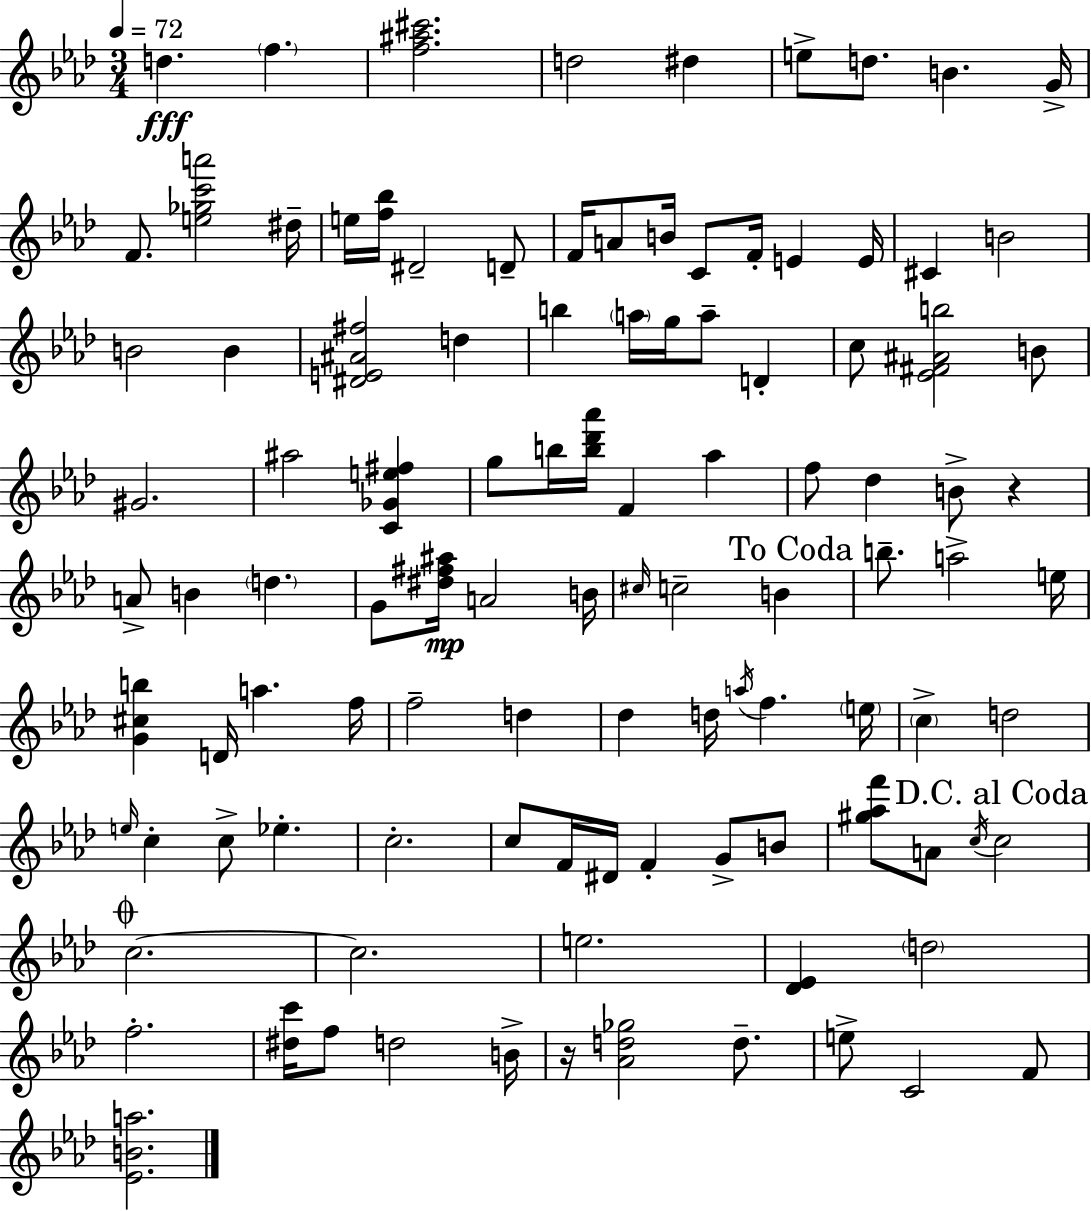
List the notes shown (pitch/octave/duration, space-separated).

D5/q. F5/q. [F5,A#5,C#6]/h. D5/h D#5/q E5/e D5/e. B4/q. G4/s F4/e. [E5,Gb5,C6,A6]/h D#5/s E5/s [F5,Bb5]/s D#4/h D4/e F4/s A4/e B4/s C4/e F4/s E4/q E4/s C#4/q B4/h B4/h B4/q [D#4,E4,A#4,F#5]/h D5/q B5/q A5/s G5/s A5/e D4/q C5/e [Eb4,F#4,A#4,B5]/h B4/e G#4/h. A#5/h [C4,Gb4,E5,F#5]/q G5/e B5/s [B5,Db6,Ab6]/s F4/q Ab5/q F5/e Db5/q B4/e R/q A4/e B4/q D5/q. G4/e [D#5,F#5,A#5]/s A4/h B4/s {C#5/s} C5/h B4/q B5/e. A5/h E5/s [G4,C#5,B5]/q D4/s A5/q. F5/s F5/h D5/q Db5/q D5/s {A5/s} F5/q. E5/s C5/q D5/h {E5/s} C5/q C5/e Eb5/q. C5/h. C5/e F4/s D#4/s F4/q G4/e B4/e [G#5,Ab5,F6]/e A4/e {C5/s} C5/h C5/h. C5/h. E5/h. [Db4,Eb4]/q D5/h F5/h. [D#5,C6]/s F5/e D5/h B4/s R/s [Ab4,D5,Gb5]/h D5/e. E5/e C4/h F4/e [Eb4,B4,A5]/h.